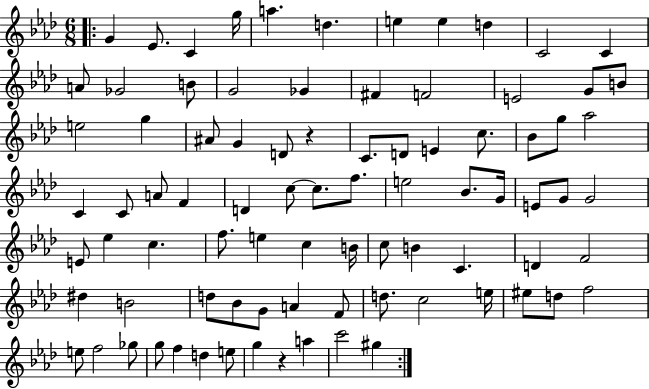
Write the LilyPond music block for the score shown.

{
  \clef treble
  \numericTimeSignature
  \time 6/8
  \key aes \major
  \repeat volta 2 { \bar ".|:" g'4 ees'8. c'4 g''16 | a''4. d''4. | e''4 e''4 d''4 | c'2 c'4 | \break a'8 ges'2 b'8 | g'2 ges'4 | fis'4 f'2 | e'2 g'8 b'8 | \break e''2 g''4 | ais'8 g'4 d'8 r4 | c'8. d'8 e'4 c''8. | bes'8 g''8 aes''2 | \break c'4 c'8 a'8 f'4 | d'4 c''8~ c''8. f''8. | e''2 bes'8. g'16 | e'8 g'8 g'2 | \break e'8 ees''4 c''4. | f''8. e''4 c''4 b'16 | c''8 b'4 c'4. | d'4 f'2 | \break dis''4 b'2 | d''8 bes'8 g'8 a'4 f'8 | d''8. c''2 e''16 | eis''8 d''8 f''2 | \break e''8 f''2 ges''8 | g''8 f''4 d''4 e''8 | g''4 r4 a''4 | c'''2 gis''4 | \break }
}